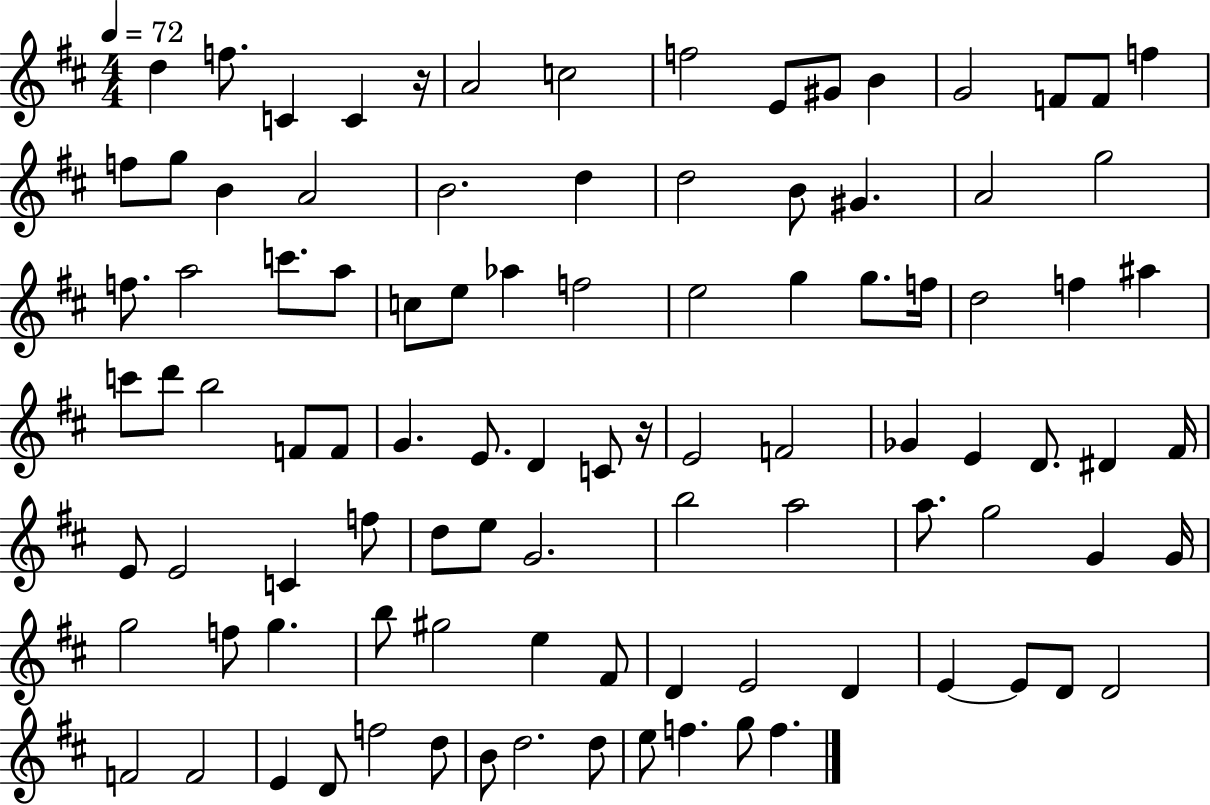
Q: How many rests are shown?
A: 2